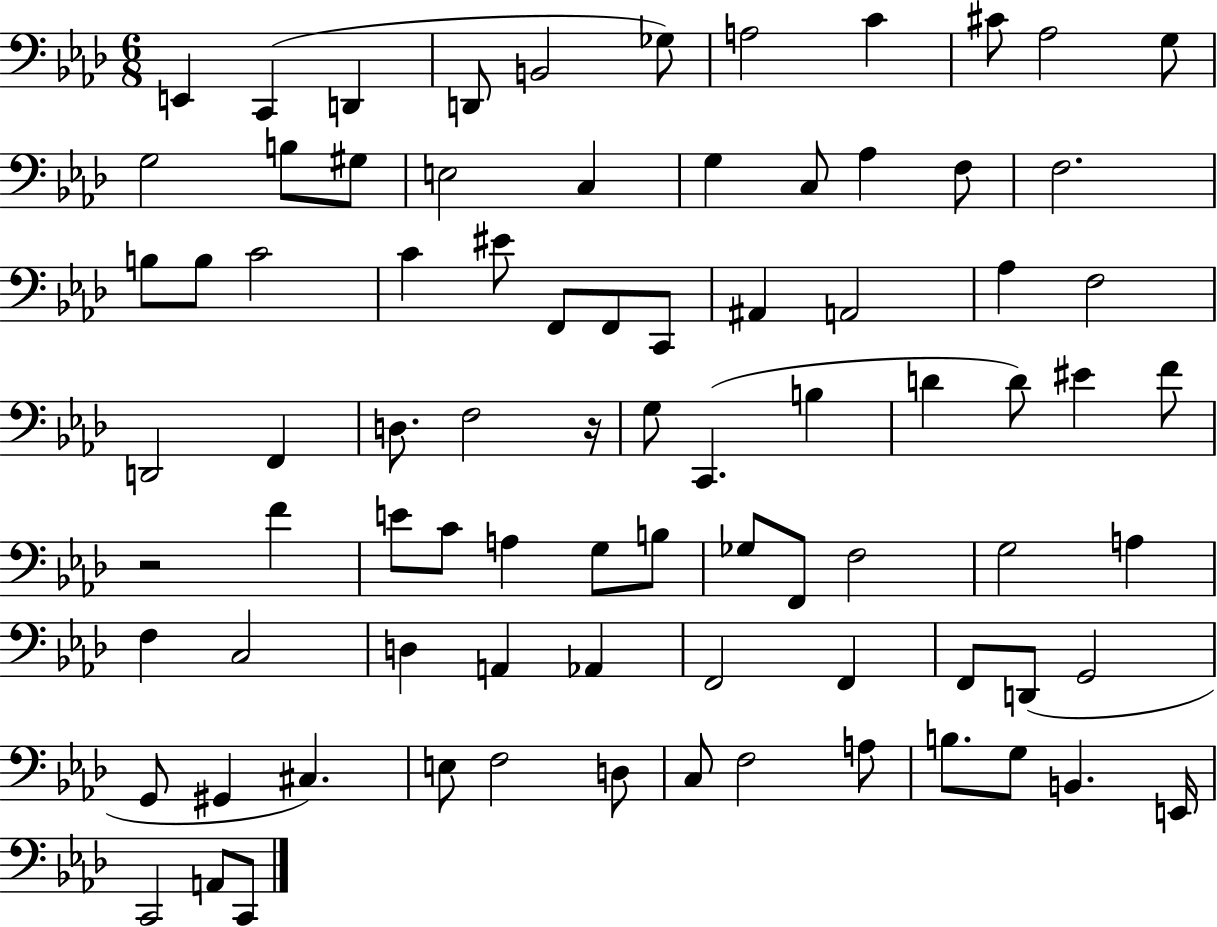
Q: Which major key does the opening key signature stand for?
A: Ab major